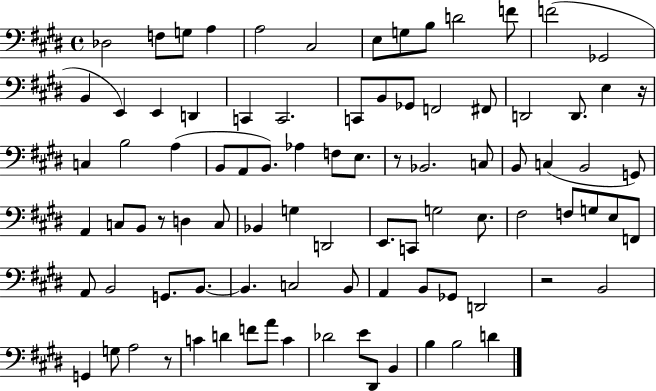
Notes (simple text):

Db3/h F3/e G3/e A3/q A3/h C#3/h E3/e G3/e B3/e D4/h F4/e F4/h Gb2/h B2/q E2/q E2/q D2/q C2/q C2/h. C2/e B2/e Gb2/e F2/h F#2/e D2/h D2/e. E3/q R/s C3/q B3/h A3/q B2/e A2/e B2/e. Ab3/q F3/e E3/e. R/e Bb2/h. C3/e B2/e C3/q B2/h G2/e A2/q C3/e B2/e R/e D3/q C3/e Bb2/q G3/q D2/h E2/e. C2/e G3/h E3/e. F#3/h F3/e G3/e E3/e F2/e A2/e B2/h G2/e. B2/e. B2/q. C3/h B2/e A2/q B2/e Gb2/e D2/h R/h B2/h G2/q G3/e A3/h R/e C4/q D4/q F4/e A4/e C4/q Db4/h E4/e D#2/e B2/q B3/q B3/h D4/q